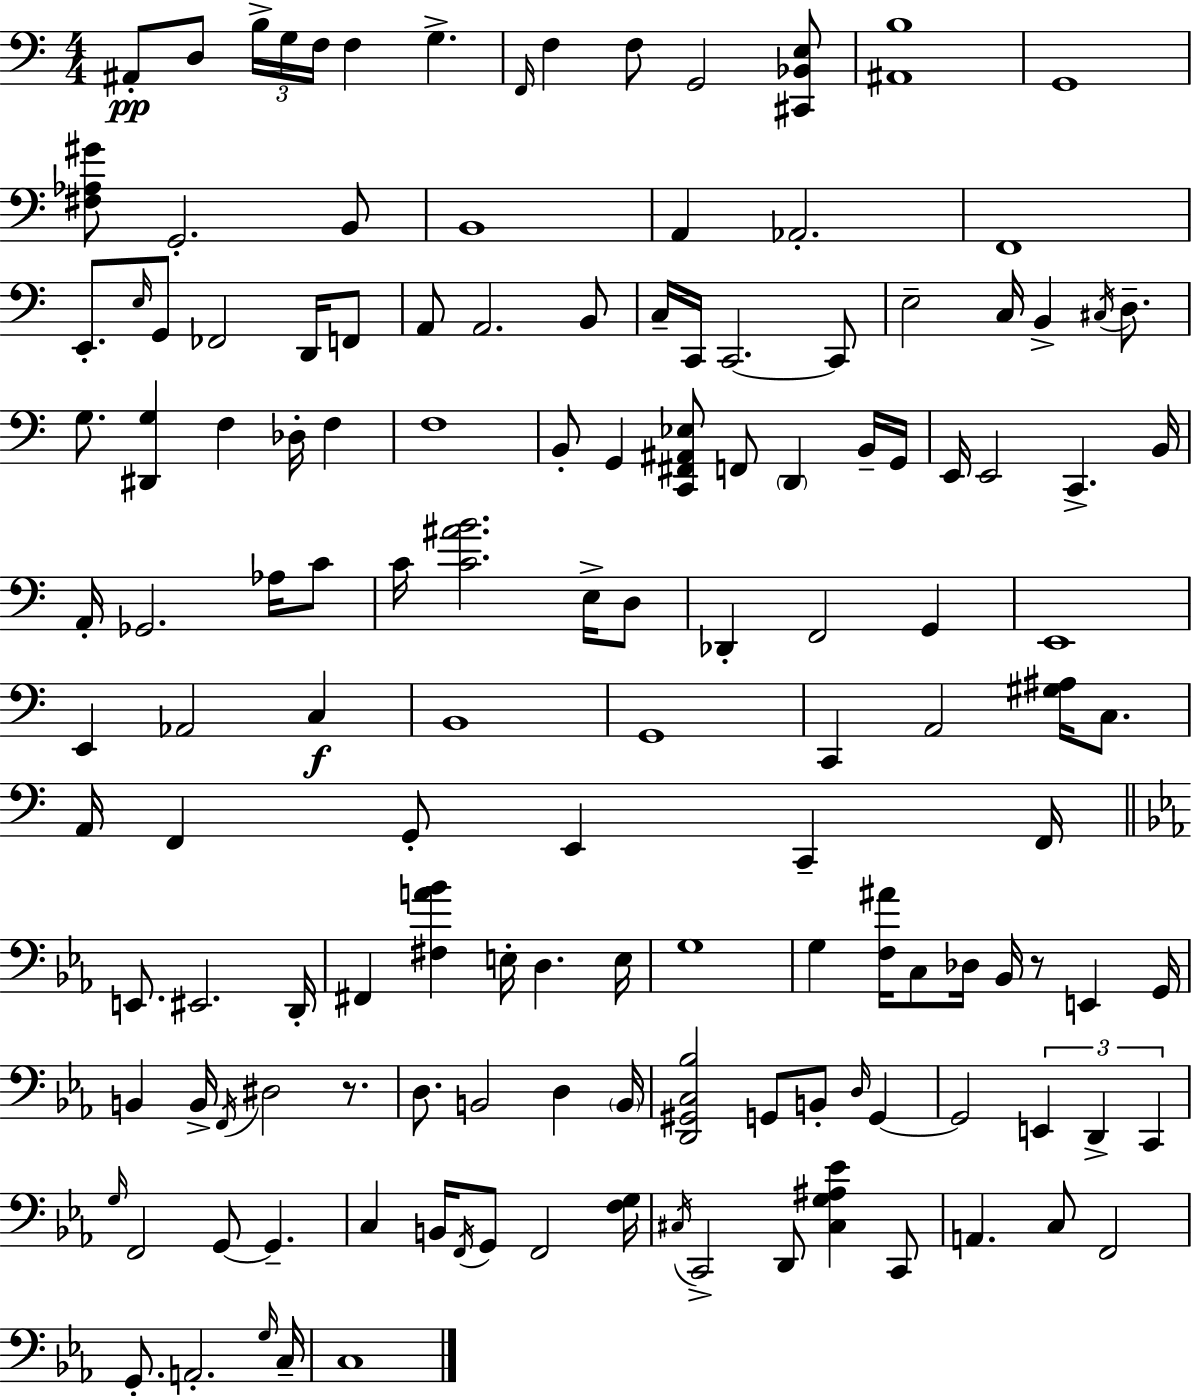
{
  \clef bass
  \numericTimeSignature
  \time 4/4
  \key c \major
  ais,8-.\pp d8 \tuplet 3/2 { b16-> g16 f16 } f4 g4.-> | \grace { f,16 } f4 f8 g,2 <cis, bes, e>8 | <ais, b>1 | g,1 | \break <fis aes gis'>8 g,2.-. b,8 | b,1 | a,4 aes,2.-. | f,1 | \break e,8.-. \grace { e16 } g,8 fes,2 d,16 f,8 | a,8 a,2. b,8 | c16-- c,16 c,2.~ c,8 | e2-- c16 b,4-> \acciaccatura { cis16 } d8.-- | \break g8. <dis, g>4 f4 des16-. f4 | f1 | b,8-. g,4 <c, fis, ais, ees>8 f,8 \parenthesize d,4 b,16-- g,16 | e,16 e,2 c,4.-> b,16 | \break a,16-. ges,2. aes16 c'8 | c'16 <c' ais' b'>2. e16-> d8 | des,4-. f,2 g,4 | e,1 | \break e,4 aes,2 c4\f | b,1 | g,1 | c,4 a,2 <gis ais>16 c8. | \break a,16 f,4 g,8-. e,4 c,4-- f,16 | \bar "||" \break \key ees \major e,8. eis,2. d,16-. | fis,4 <fis a' bes'>4 e16-. d4. e16 | g1 | g4 <f ais'>16 c8 des16 bes,16 r8 e,4 g,16 | \break b,4 b,16-> \acciaccatura { f,16 } dis2 r8. | d8. b,2 d4 \parenthesize b,16 | <d, gis, c bes>2 g,8 b,8-. \grace { d16 } g,4~ | g,2 \tuplet 3/2 { e,4 d,4-> c,4 } | \break \grace { g16 } f,2 g,8~ g,4.-- | c4 b,16 \acciaccatura { f,16 } g,8 f,2 <f g>16 | \acciaccatura { cis16 } c,2-> d,8 <cis g ais ees'>4 c,8 | a,4. c8 f,2 | \break g,8.-. a,2.-. \grace { g16 } c16-- | c1 | \bar "|."
}